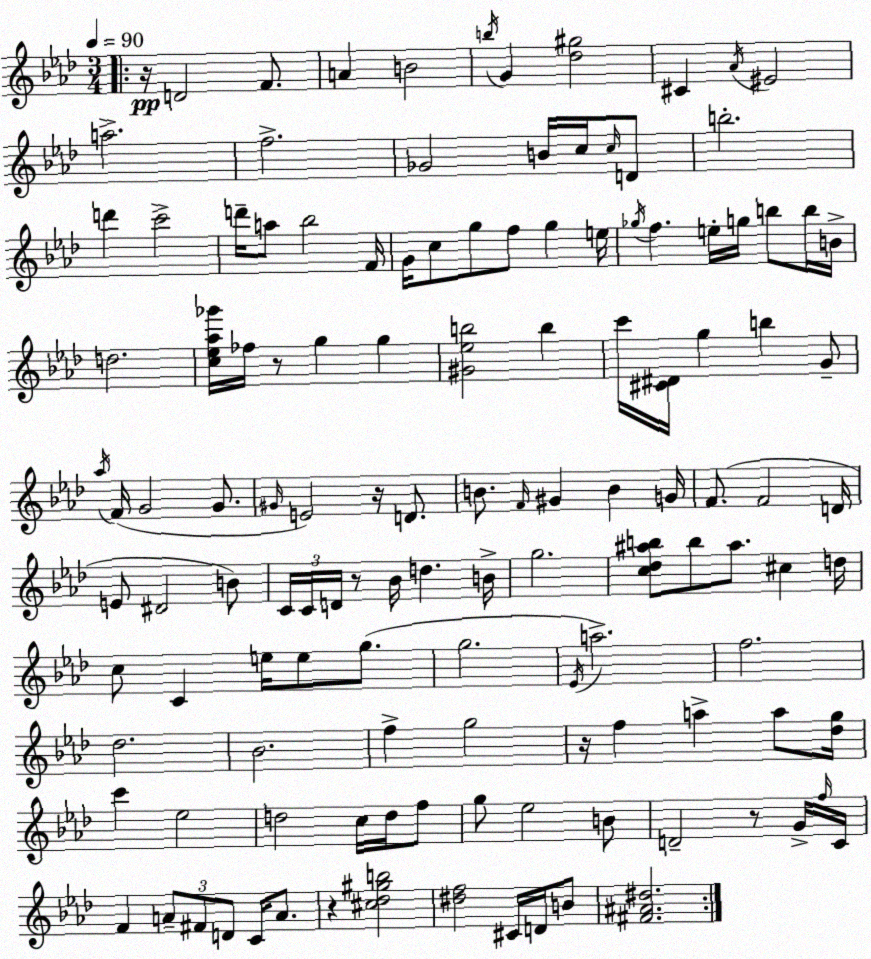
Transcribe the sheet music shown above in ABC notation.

X:1
T:
M:3/4
L:1/8
Q:1/4=90
K:Ab
|: !pp!z/2 =D4 F3/2 | =A2 =B4 | {/=b/2} G2 [d^g]4 | ^C2 {/A/2} ^E4 |
!accent!=a6 | !accent!f6 | _G4 =B/2 c/2 {c/2} =D | .=b6 |
=d'2 !accent!c'4 | !tenuto!=d'/2 =a b4 F/2 | G/2 c g f g2 =e/2 | {/_g/2} f3 .=e/2 =g/2 =b =b/2 !accent!=B/2 |
=d6 | [cea_g']/2 _f/2 z =g2 =g2 | [^Ge=b]4 =b2 | c'/2 [^C^D]/2 g2 =b2 !tenuto!G |
{/a/2} (F/2 G4 G3/2 | {^G/2} =E4) z/2 =D3/2 | =B3/2 {F/2} ^G2 =B2 =G/2 | (F3/2 F4 =D/2 |
=E ^D4 =B) | (3C/2 C/2 =D/2 z B/2 =d3 !accent!=B/2 | g6 | [cd^a=b] =b ^a3/2 ^c2 =d/2 |
c C2 =e/2 =e (g3/2 | g6 | {/E/2} !accent!=a6) | f6 |
d6 | B6 | !accent!f2 g4 | z/2 f2 !accent!=a2 =a [dg]/2 |
c'2 e4 | =d4 c/2 =d/2 f | g e4 =B | !tenuto!=D4 z !accent!G/2 {f/2} C/2 |
F2 (3!tenuto!=A ^F =D C/2 =A3/2 | z2 [^cd^g=b]4 | [^df]4 ^C/2 =D/2 =B | [^F^A^d]6 :|